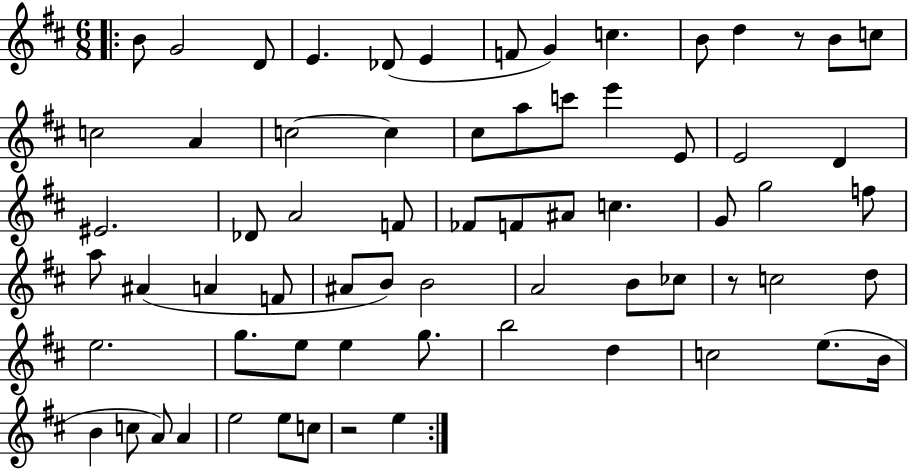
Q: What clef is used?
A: treble